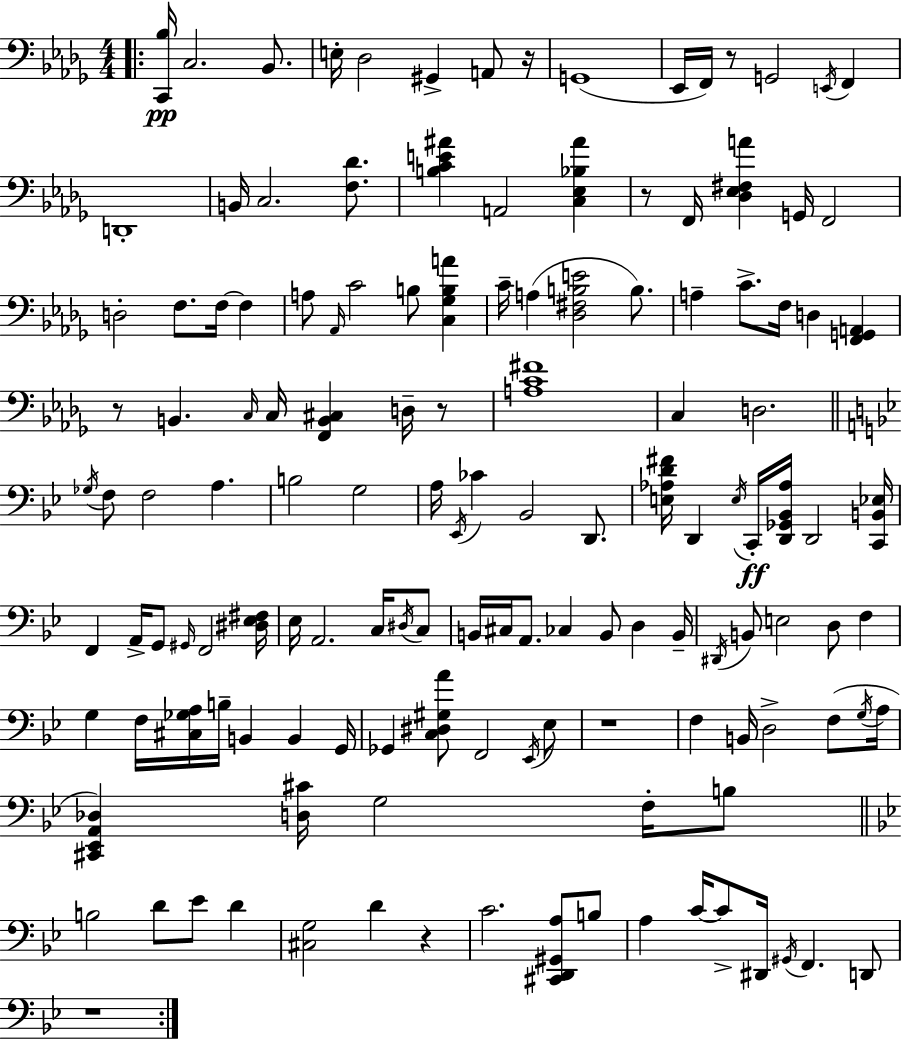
[C2,Bb3]/s C3/h. Bb2/e. E3/s Db3/h G#2/q A2/e R/s G2/w Eb2/s F2/s R/e G2/h {E2/s} F2/q D2/w B2/s C3/h. [F3,Db4]/e. [B3,C4,E4,A#4]/q A2/h [C3,Eb3,Bb3,A#4]/q R/e F2/s [Db3,Eb3,F#3,A4]/q G2/s F2/h D3/h F3/e. F3/s F3/q A3/e {Ab2/s} C4/h B3/e [C3,Gb3,B3,A4]/q C4/s A3/q [Db3,F#3,B3,E4]/h B3/e. A3/q C4/e. F3/s D3/q [F2,G2,A2]/q R/e B2/q. {C3/s} C3/s [F2,B2,C#3]/q D3/s R/e [A3,C4,F#4]/w C3/q D3/h. {Gb3/s} F3/e F3/h A3/q. B3/h G3/h A3/s {Eb2/s} Cb4/q Bb2/h D2/e. [E3,Ab3,D4,F#4]/s D2/q {E3/s} C2/s [D2,Gb2,Bb2,Ab3]/s D2/h [C2,B2,Eb3]/s F2/q A2/s G2/e {G#2/s} F2/h [D#3,Eb3,F#3]/s Eb3/s A2/h. C3/s {D#3/s} C3/e B2/s C#3/s A2/e. Cb3/q B2/e D3/q B2/s {D#2/s} B2/e E3/h D3/e F3/q G3/q F3/s [C#3,Gb3,A3]/s B3/s B2/q B2/q G2/s Gb2/q [C3,D#3,G#3,A4]/e F2/h {Eb2/s} Eb3/e R/w F3/q B2/s D3/h F3/e {G3/s} A3/s [C#2,Eb2,A2,Db3]/q [D3,C#4]/s G3/h F3/s B3/e B3/h D4/e Eb4/e D4/q [C#3,G3]/h D4/q R/q C4/h. [C#2,D2,G#2,A3]/e B3/e A3/q C4/s C4/e D#2/s {G#2/s} F2/q. D2/e R/w